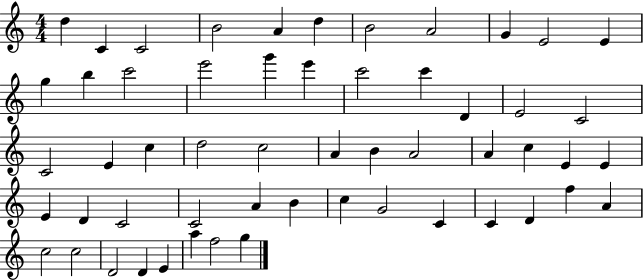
{
  \clef treble
  \numericTimeSignature
  \time 4/4
  \key c \major
  d''4 c'4 c'2 | b'2 a'4 d''4 | b'2 a'2 | g'4 e'2 e'4 | \break g''4 b''4 c'''2 | e'''2 g'''4 e'''4 | c'''2 c'''4 d'4 | e'2 c'2 | \break c'2 e'4 c''4 | d''2 c''2 | a'4 b'4 a'2 | a'4 c''4 e'4 e'4 | \break e'4 d'4 c'2 | c'2 a'4 b'4 | c''4 g'2 c'4 | c'4 d'4 f''4 a'4 | \break c''2 c''2 | d'2 d'4 e'4 | a''4 f''2 g''4 | \bar "|."
}